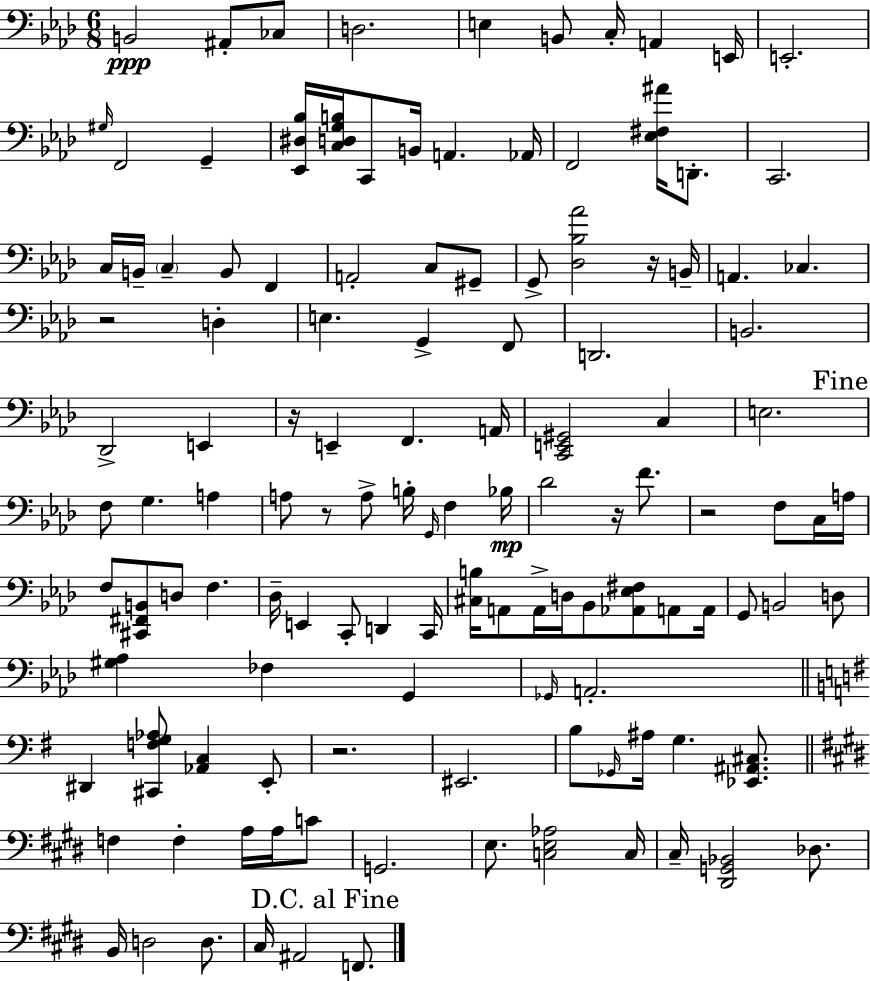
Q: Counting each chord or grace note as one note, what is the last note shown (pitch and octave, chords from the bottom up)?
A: F2